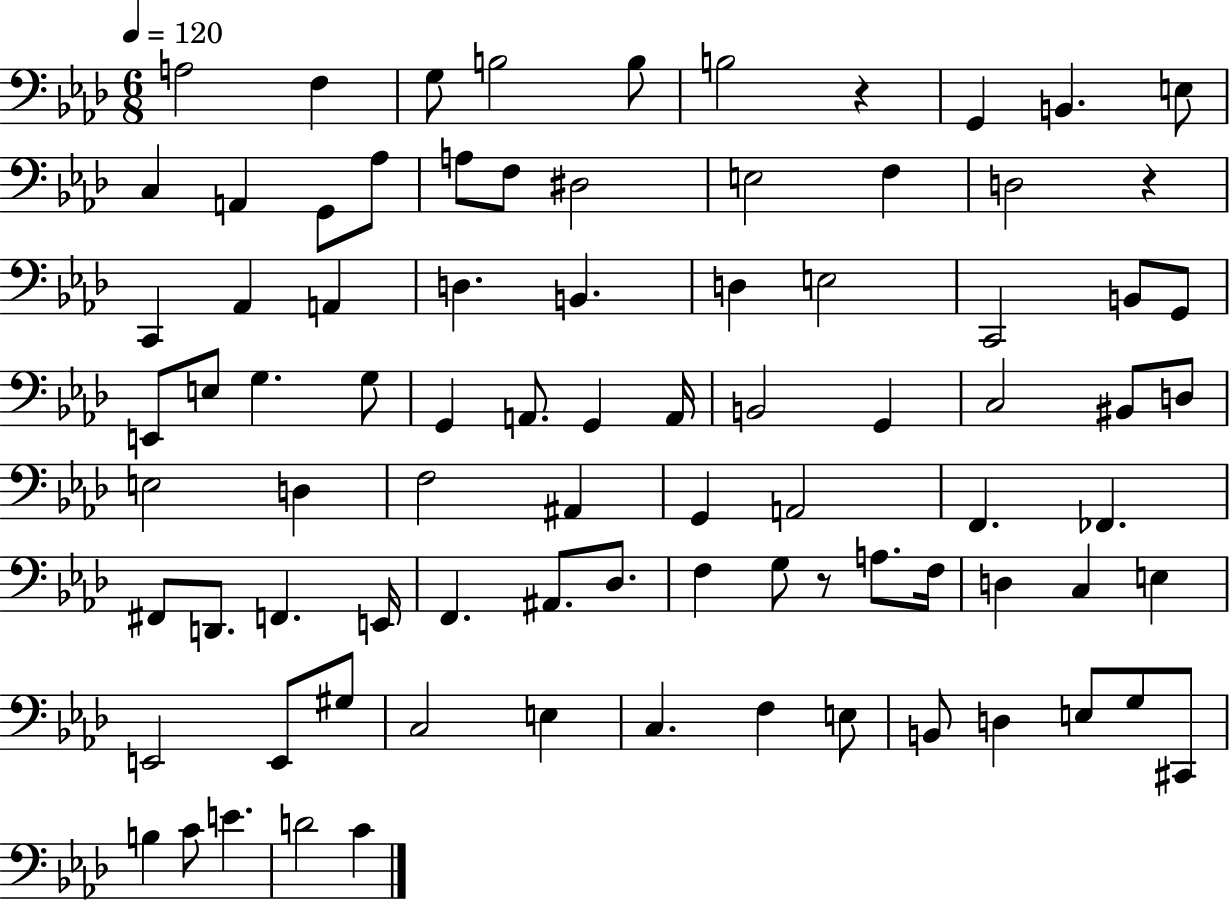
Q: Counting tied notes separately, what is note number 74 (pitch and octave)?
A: D3